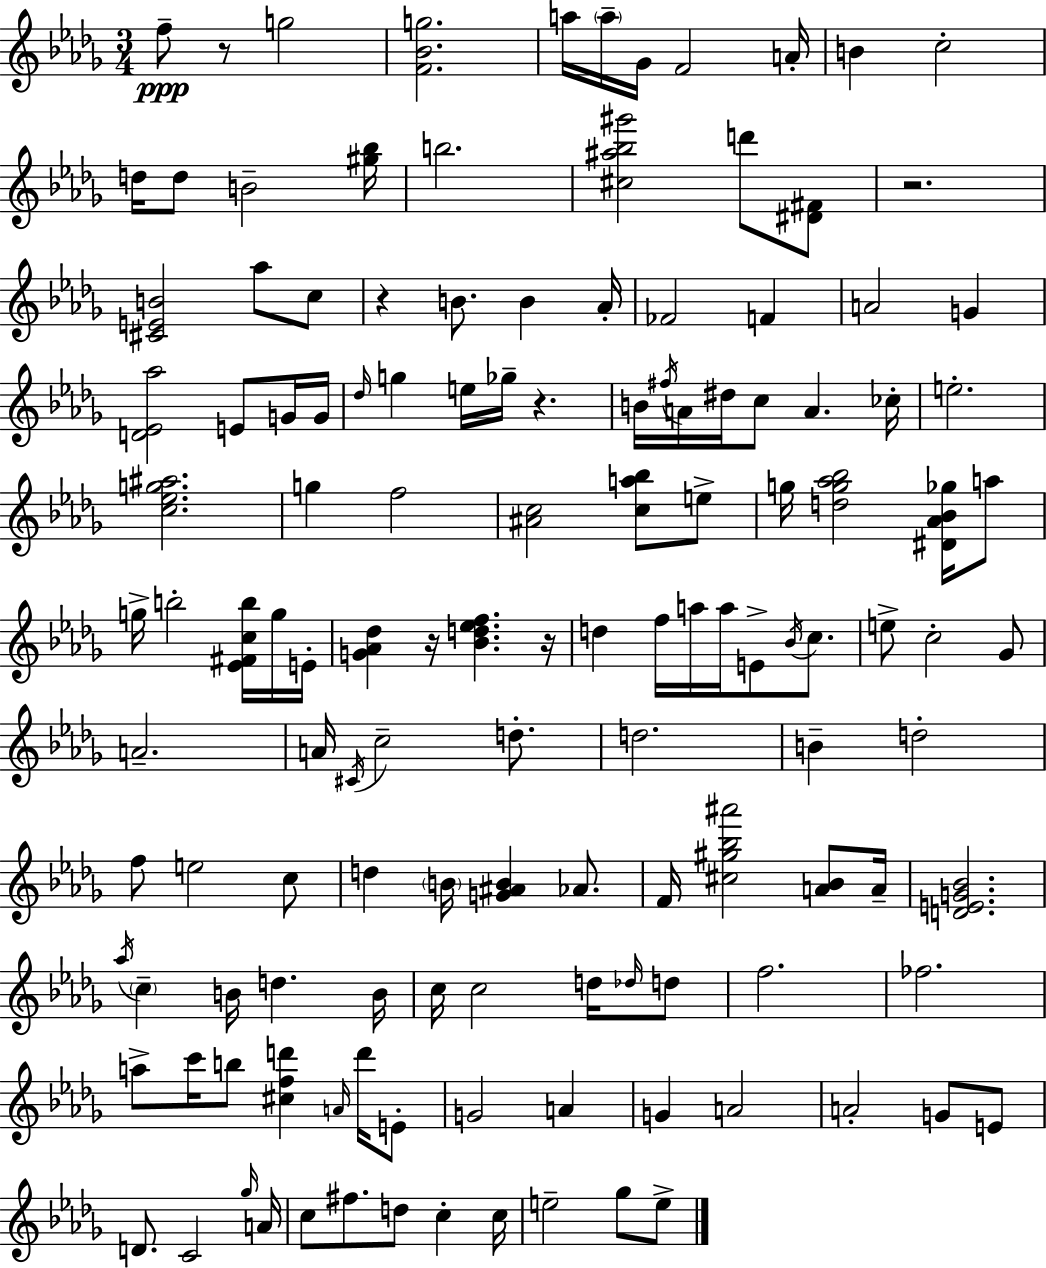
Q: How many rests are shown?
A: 6